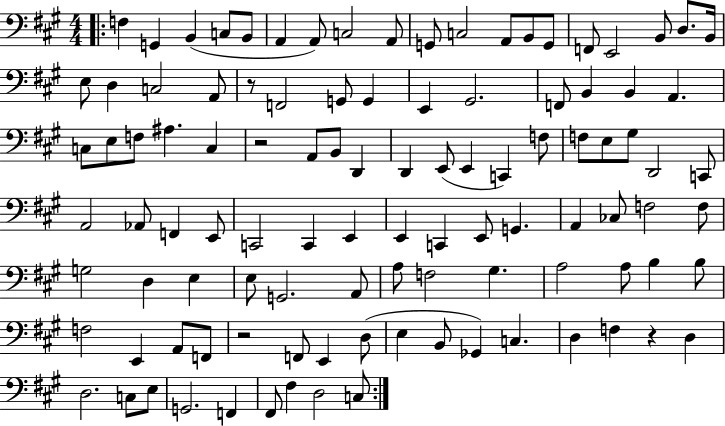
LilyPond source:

{
  \clef bass
  \numericTimeSignature
  \time 4/4
  \key a \major
  \repeat volta 2 { \bar ".|:" f4 g,4 b,4( c8 b,8 | a,4 a,8) c2 a,8 | g,8 c2 a,8 b,8 g,8 | f,8 e,2 b,8 d8. b,16 | \break e8 d4 c2 a,8 | r8 f,2 g,8 g,4 | e,4 gis,2. | f,8 b,4 b,4 a,4. | \break c8 e8 f8 ais4. c4 | r2 a,8 b,8 d,4 | d,4 e,8( e,4 c,4) f8 | f8 e8 gis8 d,2 c,8 | \break a,2 aes,8 f,4 e,8 | c,2 c,4 e,4 | e,4 c,4 e,8 g,4. | a,4 ces8 f2 f8 | \break g2 d4 e4 | e8 g,2. a,8 | a8 f2 gis4. | a2 a8 b4 b8 | \break f2 e,4 a,8 f,8 | r2 f,8 e,4 d8( | e4 b,8 ges,4) c4. | d4 f4 r4 d4 | \break d2. c8 e8 | g,2. f,4 | fis,8 fis4 d2 c8 | }
}